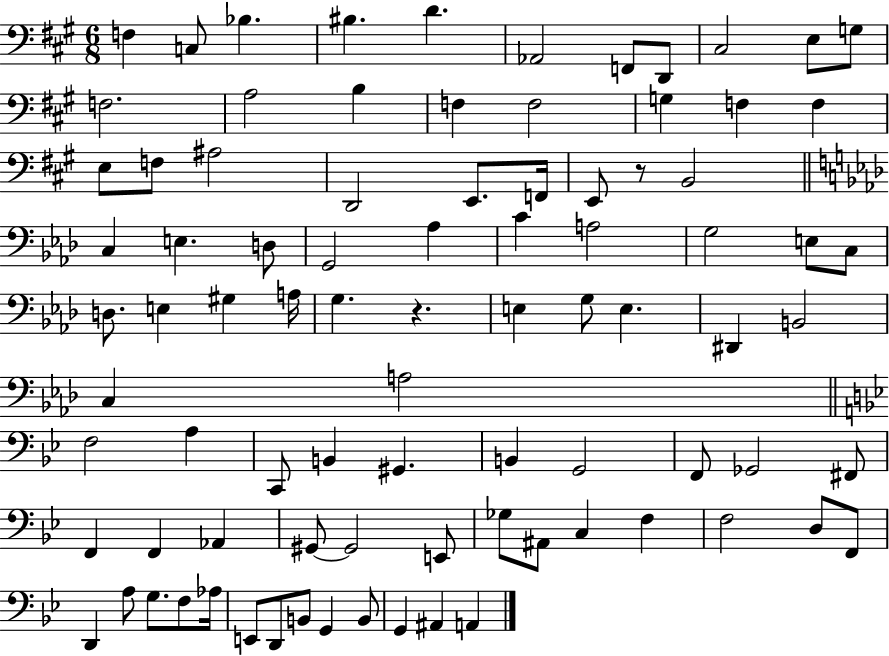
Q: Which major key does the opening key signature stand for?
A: A major